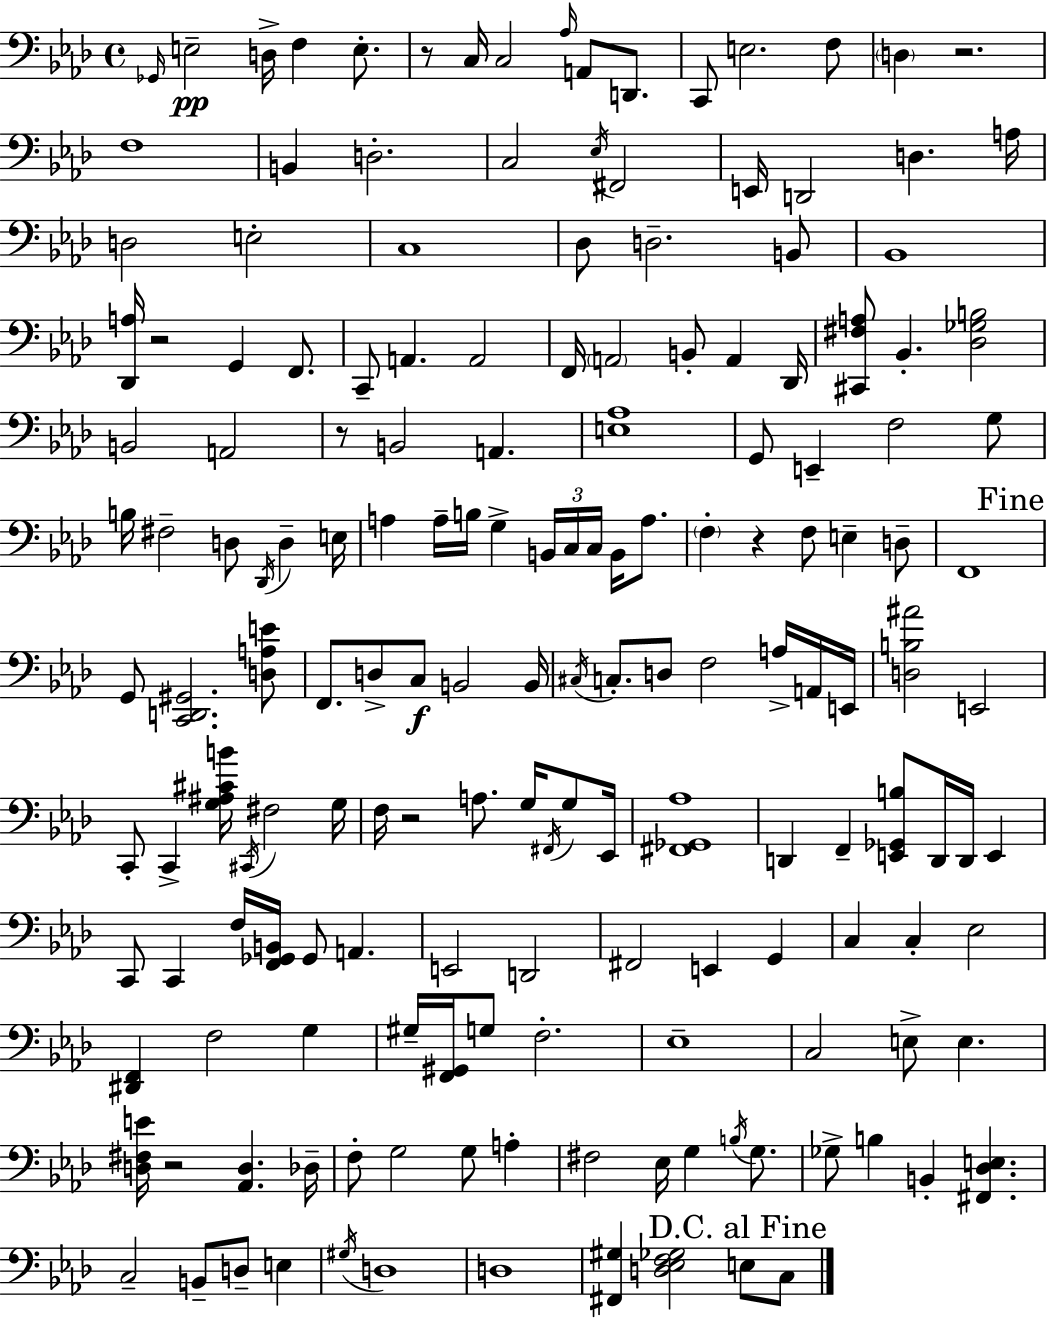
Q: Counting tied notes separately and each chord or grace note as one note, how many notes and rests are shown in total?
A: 169